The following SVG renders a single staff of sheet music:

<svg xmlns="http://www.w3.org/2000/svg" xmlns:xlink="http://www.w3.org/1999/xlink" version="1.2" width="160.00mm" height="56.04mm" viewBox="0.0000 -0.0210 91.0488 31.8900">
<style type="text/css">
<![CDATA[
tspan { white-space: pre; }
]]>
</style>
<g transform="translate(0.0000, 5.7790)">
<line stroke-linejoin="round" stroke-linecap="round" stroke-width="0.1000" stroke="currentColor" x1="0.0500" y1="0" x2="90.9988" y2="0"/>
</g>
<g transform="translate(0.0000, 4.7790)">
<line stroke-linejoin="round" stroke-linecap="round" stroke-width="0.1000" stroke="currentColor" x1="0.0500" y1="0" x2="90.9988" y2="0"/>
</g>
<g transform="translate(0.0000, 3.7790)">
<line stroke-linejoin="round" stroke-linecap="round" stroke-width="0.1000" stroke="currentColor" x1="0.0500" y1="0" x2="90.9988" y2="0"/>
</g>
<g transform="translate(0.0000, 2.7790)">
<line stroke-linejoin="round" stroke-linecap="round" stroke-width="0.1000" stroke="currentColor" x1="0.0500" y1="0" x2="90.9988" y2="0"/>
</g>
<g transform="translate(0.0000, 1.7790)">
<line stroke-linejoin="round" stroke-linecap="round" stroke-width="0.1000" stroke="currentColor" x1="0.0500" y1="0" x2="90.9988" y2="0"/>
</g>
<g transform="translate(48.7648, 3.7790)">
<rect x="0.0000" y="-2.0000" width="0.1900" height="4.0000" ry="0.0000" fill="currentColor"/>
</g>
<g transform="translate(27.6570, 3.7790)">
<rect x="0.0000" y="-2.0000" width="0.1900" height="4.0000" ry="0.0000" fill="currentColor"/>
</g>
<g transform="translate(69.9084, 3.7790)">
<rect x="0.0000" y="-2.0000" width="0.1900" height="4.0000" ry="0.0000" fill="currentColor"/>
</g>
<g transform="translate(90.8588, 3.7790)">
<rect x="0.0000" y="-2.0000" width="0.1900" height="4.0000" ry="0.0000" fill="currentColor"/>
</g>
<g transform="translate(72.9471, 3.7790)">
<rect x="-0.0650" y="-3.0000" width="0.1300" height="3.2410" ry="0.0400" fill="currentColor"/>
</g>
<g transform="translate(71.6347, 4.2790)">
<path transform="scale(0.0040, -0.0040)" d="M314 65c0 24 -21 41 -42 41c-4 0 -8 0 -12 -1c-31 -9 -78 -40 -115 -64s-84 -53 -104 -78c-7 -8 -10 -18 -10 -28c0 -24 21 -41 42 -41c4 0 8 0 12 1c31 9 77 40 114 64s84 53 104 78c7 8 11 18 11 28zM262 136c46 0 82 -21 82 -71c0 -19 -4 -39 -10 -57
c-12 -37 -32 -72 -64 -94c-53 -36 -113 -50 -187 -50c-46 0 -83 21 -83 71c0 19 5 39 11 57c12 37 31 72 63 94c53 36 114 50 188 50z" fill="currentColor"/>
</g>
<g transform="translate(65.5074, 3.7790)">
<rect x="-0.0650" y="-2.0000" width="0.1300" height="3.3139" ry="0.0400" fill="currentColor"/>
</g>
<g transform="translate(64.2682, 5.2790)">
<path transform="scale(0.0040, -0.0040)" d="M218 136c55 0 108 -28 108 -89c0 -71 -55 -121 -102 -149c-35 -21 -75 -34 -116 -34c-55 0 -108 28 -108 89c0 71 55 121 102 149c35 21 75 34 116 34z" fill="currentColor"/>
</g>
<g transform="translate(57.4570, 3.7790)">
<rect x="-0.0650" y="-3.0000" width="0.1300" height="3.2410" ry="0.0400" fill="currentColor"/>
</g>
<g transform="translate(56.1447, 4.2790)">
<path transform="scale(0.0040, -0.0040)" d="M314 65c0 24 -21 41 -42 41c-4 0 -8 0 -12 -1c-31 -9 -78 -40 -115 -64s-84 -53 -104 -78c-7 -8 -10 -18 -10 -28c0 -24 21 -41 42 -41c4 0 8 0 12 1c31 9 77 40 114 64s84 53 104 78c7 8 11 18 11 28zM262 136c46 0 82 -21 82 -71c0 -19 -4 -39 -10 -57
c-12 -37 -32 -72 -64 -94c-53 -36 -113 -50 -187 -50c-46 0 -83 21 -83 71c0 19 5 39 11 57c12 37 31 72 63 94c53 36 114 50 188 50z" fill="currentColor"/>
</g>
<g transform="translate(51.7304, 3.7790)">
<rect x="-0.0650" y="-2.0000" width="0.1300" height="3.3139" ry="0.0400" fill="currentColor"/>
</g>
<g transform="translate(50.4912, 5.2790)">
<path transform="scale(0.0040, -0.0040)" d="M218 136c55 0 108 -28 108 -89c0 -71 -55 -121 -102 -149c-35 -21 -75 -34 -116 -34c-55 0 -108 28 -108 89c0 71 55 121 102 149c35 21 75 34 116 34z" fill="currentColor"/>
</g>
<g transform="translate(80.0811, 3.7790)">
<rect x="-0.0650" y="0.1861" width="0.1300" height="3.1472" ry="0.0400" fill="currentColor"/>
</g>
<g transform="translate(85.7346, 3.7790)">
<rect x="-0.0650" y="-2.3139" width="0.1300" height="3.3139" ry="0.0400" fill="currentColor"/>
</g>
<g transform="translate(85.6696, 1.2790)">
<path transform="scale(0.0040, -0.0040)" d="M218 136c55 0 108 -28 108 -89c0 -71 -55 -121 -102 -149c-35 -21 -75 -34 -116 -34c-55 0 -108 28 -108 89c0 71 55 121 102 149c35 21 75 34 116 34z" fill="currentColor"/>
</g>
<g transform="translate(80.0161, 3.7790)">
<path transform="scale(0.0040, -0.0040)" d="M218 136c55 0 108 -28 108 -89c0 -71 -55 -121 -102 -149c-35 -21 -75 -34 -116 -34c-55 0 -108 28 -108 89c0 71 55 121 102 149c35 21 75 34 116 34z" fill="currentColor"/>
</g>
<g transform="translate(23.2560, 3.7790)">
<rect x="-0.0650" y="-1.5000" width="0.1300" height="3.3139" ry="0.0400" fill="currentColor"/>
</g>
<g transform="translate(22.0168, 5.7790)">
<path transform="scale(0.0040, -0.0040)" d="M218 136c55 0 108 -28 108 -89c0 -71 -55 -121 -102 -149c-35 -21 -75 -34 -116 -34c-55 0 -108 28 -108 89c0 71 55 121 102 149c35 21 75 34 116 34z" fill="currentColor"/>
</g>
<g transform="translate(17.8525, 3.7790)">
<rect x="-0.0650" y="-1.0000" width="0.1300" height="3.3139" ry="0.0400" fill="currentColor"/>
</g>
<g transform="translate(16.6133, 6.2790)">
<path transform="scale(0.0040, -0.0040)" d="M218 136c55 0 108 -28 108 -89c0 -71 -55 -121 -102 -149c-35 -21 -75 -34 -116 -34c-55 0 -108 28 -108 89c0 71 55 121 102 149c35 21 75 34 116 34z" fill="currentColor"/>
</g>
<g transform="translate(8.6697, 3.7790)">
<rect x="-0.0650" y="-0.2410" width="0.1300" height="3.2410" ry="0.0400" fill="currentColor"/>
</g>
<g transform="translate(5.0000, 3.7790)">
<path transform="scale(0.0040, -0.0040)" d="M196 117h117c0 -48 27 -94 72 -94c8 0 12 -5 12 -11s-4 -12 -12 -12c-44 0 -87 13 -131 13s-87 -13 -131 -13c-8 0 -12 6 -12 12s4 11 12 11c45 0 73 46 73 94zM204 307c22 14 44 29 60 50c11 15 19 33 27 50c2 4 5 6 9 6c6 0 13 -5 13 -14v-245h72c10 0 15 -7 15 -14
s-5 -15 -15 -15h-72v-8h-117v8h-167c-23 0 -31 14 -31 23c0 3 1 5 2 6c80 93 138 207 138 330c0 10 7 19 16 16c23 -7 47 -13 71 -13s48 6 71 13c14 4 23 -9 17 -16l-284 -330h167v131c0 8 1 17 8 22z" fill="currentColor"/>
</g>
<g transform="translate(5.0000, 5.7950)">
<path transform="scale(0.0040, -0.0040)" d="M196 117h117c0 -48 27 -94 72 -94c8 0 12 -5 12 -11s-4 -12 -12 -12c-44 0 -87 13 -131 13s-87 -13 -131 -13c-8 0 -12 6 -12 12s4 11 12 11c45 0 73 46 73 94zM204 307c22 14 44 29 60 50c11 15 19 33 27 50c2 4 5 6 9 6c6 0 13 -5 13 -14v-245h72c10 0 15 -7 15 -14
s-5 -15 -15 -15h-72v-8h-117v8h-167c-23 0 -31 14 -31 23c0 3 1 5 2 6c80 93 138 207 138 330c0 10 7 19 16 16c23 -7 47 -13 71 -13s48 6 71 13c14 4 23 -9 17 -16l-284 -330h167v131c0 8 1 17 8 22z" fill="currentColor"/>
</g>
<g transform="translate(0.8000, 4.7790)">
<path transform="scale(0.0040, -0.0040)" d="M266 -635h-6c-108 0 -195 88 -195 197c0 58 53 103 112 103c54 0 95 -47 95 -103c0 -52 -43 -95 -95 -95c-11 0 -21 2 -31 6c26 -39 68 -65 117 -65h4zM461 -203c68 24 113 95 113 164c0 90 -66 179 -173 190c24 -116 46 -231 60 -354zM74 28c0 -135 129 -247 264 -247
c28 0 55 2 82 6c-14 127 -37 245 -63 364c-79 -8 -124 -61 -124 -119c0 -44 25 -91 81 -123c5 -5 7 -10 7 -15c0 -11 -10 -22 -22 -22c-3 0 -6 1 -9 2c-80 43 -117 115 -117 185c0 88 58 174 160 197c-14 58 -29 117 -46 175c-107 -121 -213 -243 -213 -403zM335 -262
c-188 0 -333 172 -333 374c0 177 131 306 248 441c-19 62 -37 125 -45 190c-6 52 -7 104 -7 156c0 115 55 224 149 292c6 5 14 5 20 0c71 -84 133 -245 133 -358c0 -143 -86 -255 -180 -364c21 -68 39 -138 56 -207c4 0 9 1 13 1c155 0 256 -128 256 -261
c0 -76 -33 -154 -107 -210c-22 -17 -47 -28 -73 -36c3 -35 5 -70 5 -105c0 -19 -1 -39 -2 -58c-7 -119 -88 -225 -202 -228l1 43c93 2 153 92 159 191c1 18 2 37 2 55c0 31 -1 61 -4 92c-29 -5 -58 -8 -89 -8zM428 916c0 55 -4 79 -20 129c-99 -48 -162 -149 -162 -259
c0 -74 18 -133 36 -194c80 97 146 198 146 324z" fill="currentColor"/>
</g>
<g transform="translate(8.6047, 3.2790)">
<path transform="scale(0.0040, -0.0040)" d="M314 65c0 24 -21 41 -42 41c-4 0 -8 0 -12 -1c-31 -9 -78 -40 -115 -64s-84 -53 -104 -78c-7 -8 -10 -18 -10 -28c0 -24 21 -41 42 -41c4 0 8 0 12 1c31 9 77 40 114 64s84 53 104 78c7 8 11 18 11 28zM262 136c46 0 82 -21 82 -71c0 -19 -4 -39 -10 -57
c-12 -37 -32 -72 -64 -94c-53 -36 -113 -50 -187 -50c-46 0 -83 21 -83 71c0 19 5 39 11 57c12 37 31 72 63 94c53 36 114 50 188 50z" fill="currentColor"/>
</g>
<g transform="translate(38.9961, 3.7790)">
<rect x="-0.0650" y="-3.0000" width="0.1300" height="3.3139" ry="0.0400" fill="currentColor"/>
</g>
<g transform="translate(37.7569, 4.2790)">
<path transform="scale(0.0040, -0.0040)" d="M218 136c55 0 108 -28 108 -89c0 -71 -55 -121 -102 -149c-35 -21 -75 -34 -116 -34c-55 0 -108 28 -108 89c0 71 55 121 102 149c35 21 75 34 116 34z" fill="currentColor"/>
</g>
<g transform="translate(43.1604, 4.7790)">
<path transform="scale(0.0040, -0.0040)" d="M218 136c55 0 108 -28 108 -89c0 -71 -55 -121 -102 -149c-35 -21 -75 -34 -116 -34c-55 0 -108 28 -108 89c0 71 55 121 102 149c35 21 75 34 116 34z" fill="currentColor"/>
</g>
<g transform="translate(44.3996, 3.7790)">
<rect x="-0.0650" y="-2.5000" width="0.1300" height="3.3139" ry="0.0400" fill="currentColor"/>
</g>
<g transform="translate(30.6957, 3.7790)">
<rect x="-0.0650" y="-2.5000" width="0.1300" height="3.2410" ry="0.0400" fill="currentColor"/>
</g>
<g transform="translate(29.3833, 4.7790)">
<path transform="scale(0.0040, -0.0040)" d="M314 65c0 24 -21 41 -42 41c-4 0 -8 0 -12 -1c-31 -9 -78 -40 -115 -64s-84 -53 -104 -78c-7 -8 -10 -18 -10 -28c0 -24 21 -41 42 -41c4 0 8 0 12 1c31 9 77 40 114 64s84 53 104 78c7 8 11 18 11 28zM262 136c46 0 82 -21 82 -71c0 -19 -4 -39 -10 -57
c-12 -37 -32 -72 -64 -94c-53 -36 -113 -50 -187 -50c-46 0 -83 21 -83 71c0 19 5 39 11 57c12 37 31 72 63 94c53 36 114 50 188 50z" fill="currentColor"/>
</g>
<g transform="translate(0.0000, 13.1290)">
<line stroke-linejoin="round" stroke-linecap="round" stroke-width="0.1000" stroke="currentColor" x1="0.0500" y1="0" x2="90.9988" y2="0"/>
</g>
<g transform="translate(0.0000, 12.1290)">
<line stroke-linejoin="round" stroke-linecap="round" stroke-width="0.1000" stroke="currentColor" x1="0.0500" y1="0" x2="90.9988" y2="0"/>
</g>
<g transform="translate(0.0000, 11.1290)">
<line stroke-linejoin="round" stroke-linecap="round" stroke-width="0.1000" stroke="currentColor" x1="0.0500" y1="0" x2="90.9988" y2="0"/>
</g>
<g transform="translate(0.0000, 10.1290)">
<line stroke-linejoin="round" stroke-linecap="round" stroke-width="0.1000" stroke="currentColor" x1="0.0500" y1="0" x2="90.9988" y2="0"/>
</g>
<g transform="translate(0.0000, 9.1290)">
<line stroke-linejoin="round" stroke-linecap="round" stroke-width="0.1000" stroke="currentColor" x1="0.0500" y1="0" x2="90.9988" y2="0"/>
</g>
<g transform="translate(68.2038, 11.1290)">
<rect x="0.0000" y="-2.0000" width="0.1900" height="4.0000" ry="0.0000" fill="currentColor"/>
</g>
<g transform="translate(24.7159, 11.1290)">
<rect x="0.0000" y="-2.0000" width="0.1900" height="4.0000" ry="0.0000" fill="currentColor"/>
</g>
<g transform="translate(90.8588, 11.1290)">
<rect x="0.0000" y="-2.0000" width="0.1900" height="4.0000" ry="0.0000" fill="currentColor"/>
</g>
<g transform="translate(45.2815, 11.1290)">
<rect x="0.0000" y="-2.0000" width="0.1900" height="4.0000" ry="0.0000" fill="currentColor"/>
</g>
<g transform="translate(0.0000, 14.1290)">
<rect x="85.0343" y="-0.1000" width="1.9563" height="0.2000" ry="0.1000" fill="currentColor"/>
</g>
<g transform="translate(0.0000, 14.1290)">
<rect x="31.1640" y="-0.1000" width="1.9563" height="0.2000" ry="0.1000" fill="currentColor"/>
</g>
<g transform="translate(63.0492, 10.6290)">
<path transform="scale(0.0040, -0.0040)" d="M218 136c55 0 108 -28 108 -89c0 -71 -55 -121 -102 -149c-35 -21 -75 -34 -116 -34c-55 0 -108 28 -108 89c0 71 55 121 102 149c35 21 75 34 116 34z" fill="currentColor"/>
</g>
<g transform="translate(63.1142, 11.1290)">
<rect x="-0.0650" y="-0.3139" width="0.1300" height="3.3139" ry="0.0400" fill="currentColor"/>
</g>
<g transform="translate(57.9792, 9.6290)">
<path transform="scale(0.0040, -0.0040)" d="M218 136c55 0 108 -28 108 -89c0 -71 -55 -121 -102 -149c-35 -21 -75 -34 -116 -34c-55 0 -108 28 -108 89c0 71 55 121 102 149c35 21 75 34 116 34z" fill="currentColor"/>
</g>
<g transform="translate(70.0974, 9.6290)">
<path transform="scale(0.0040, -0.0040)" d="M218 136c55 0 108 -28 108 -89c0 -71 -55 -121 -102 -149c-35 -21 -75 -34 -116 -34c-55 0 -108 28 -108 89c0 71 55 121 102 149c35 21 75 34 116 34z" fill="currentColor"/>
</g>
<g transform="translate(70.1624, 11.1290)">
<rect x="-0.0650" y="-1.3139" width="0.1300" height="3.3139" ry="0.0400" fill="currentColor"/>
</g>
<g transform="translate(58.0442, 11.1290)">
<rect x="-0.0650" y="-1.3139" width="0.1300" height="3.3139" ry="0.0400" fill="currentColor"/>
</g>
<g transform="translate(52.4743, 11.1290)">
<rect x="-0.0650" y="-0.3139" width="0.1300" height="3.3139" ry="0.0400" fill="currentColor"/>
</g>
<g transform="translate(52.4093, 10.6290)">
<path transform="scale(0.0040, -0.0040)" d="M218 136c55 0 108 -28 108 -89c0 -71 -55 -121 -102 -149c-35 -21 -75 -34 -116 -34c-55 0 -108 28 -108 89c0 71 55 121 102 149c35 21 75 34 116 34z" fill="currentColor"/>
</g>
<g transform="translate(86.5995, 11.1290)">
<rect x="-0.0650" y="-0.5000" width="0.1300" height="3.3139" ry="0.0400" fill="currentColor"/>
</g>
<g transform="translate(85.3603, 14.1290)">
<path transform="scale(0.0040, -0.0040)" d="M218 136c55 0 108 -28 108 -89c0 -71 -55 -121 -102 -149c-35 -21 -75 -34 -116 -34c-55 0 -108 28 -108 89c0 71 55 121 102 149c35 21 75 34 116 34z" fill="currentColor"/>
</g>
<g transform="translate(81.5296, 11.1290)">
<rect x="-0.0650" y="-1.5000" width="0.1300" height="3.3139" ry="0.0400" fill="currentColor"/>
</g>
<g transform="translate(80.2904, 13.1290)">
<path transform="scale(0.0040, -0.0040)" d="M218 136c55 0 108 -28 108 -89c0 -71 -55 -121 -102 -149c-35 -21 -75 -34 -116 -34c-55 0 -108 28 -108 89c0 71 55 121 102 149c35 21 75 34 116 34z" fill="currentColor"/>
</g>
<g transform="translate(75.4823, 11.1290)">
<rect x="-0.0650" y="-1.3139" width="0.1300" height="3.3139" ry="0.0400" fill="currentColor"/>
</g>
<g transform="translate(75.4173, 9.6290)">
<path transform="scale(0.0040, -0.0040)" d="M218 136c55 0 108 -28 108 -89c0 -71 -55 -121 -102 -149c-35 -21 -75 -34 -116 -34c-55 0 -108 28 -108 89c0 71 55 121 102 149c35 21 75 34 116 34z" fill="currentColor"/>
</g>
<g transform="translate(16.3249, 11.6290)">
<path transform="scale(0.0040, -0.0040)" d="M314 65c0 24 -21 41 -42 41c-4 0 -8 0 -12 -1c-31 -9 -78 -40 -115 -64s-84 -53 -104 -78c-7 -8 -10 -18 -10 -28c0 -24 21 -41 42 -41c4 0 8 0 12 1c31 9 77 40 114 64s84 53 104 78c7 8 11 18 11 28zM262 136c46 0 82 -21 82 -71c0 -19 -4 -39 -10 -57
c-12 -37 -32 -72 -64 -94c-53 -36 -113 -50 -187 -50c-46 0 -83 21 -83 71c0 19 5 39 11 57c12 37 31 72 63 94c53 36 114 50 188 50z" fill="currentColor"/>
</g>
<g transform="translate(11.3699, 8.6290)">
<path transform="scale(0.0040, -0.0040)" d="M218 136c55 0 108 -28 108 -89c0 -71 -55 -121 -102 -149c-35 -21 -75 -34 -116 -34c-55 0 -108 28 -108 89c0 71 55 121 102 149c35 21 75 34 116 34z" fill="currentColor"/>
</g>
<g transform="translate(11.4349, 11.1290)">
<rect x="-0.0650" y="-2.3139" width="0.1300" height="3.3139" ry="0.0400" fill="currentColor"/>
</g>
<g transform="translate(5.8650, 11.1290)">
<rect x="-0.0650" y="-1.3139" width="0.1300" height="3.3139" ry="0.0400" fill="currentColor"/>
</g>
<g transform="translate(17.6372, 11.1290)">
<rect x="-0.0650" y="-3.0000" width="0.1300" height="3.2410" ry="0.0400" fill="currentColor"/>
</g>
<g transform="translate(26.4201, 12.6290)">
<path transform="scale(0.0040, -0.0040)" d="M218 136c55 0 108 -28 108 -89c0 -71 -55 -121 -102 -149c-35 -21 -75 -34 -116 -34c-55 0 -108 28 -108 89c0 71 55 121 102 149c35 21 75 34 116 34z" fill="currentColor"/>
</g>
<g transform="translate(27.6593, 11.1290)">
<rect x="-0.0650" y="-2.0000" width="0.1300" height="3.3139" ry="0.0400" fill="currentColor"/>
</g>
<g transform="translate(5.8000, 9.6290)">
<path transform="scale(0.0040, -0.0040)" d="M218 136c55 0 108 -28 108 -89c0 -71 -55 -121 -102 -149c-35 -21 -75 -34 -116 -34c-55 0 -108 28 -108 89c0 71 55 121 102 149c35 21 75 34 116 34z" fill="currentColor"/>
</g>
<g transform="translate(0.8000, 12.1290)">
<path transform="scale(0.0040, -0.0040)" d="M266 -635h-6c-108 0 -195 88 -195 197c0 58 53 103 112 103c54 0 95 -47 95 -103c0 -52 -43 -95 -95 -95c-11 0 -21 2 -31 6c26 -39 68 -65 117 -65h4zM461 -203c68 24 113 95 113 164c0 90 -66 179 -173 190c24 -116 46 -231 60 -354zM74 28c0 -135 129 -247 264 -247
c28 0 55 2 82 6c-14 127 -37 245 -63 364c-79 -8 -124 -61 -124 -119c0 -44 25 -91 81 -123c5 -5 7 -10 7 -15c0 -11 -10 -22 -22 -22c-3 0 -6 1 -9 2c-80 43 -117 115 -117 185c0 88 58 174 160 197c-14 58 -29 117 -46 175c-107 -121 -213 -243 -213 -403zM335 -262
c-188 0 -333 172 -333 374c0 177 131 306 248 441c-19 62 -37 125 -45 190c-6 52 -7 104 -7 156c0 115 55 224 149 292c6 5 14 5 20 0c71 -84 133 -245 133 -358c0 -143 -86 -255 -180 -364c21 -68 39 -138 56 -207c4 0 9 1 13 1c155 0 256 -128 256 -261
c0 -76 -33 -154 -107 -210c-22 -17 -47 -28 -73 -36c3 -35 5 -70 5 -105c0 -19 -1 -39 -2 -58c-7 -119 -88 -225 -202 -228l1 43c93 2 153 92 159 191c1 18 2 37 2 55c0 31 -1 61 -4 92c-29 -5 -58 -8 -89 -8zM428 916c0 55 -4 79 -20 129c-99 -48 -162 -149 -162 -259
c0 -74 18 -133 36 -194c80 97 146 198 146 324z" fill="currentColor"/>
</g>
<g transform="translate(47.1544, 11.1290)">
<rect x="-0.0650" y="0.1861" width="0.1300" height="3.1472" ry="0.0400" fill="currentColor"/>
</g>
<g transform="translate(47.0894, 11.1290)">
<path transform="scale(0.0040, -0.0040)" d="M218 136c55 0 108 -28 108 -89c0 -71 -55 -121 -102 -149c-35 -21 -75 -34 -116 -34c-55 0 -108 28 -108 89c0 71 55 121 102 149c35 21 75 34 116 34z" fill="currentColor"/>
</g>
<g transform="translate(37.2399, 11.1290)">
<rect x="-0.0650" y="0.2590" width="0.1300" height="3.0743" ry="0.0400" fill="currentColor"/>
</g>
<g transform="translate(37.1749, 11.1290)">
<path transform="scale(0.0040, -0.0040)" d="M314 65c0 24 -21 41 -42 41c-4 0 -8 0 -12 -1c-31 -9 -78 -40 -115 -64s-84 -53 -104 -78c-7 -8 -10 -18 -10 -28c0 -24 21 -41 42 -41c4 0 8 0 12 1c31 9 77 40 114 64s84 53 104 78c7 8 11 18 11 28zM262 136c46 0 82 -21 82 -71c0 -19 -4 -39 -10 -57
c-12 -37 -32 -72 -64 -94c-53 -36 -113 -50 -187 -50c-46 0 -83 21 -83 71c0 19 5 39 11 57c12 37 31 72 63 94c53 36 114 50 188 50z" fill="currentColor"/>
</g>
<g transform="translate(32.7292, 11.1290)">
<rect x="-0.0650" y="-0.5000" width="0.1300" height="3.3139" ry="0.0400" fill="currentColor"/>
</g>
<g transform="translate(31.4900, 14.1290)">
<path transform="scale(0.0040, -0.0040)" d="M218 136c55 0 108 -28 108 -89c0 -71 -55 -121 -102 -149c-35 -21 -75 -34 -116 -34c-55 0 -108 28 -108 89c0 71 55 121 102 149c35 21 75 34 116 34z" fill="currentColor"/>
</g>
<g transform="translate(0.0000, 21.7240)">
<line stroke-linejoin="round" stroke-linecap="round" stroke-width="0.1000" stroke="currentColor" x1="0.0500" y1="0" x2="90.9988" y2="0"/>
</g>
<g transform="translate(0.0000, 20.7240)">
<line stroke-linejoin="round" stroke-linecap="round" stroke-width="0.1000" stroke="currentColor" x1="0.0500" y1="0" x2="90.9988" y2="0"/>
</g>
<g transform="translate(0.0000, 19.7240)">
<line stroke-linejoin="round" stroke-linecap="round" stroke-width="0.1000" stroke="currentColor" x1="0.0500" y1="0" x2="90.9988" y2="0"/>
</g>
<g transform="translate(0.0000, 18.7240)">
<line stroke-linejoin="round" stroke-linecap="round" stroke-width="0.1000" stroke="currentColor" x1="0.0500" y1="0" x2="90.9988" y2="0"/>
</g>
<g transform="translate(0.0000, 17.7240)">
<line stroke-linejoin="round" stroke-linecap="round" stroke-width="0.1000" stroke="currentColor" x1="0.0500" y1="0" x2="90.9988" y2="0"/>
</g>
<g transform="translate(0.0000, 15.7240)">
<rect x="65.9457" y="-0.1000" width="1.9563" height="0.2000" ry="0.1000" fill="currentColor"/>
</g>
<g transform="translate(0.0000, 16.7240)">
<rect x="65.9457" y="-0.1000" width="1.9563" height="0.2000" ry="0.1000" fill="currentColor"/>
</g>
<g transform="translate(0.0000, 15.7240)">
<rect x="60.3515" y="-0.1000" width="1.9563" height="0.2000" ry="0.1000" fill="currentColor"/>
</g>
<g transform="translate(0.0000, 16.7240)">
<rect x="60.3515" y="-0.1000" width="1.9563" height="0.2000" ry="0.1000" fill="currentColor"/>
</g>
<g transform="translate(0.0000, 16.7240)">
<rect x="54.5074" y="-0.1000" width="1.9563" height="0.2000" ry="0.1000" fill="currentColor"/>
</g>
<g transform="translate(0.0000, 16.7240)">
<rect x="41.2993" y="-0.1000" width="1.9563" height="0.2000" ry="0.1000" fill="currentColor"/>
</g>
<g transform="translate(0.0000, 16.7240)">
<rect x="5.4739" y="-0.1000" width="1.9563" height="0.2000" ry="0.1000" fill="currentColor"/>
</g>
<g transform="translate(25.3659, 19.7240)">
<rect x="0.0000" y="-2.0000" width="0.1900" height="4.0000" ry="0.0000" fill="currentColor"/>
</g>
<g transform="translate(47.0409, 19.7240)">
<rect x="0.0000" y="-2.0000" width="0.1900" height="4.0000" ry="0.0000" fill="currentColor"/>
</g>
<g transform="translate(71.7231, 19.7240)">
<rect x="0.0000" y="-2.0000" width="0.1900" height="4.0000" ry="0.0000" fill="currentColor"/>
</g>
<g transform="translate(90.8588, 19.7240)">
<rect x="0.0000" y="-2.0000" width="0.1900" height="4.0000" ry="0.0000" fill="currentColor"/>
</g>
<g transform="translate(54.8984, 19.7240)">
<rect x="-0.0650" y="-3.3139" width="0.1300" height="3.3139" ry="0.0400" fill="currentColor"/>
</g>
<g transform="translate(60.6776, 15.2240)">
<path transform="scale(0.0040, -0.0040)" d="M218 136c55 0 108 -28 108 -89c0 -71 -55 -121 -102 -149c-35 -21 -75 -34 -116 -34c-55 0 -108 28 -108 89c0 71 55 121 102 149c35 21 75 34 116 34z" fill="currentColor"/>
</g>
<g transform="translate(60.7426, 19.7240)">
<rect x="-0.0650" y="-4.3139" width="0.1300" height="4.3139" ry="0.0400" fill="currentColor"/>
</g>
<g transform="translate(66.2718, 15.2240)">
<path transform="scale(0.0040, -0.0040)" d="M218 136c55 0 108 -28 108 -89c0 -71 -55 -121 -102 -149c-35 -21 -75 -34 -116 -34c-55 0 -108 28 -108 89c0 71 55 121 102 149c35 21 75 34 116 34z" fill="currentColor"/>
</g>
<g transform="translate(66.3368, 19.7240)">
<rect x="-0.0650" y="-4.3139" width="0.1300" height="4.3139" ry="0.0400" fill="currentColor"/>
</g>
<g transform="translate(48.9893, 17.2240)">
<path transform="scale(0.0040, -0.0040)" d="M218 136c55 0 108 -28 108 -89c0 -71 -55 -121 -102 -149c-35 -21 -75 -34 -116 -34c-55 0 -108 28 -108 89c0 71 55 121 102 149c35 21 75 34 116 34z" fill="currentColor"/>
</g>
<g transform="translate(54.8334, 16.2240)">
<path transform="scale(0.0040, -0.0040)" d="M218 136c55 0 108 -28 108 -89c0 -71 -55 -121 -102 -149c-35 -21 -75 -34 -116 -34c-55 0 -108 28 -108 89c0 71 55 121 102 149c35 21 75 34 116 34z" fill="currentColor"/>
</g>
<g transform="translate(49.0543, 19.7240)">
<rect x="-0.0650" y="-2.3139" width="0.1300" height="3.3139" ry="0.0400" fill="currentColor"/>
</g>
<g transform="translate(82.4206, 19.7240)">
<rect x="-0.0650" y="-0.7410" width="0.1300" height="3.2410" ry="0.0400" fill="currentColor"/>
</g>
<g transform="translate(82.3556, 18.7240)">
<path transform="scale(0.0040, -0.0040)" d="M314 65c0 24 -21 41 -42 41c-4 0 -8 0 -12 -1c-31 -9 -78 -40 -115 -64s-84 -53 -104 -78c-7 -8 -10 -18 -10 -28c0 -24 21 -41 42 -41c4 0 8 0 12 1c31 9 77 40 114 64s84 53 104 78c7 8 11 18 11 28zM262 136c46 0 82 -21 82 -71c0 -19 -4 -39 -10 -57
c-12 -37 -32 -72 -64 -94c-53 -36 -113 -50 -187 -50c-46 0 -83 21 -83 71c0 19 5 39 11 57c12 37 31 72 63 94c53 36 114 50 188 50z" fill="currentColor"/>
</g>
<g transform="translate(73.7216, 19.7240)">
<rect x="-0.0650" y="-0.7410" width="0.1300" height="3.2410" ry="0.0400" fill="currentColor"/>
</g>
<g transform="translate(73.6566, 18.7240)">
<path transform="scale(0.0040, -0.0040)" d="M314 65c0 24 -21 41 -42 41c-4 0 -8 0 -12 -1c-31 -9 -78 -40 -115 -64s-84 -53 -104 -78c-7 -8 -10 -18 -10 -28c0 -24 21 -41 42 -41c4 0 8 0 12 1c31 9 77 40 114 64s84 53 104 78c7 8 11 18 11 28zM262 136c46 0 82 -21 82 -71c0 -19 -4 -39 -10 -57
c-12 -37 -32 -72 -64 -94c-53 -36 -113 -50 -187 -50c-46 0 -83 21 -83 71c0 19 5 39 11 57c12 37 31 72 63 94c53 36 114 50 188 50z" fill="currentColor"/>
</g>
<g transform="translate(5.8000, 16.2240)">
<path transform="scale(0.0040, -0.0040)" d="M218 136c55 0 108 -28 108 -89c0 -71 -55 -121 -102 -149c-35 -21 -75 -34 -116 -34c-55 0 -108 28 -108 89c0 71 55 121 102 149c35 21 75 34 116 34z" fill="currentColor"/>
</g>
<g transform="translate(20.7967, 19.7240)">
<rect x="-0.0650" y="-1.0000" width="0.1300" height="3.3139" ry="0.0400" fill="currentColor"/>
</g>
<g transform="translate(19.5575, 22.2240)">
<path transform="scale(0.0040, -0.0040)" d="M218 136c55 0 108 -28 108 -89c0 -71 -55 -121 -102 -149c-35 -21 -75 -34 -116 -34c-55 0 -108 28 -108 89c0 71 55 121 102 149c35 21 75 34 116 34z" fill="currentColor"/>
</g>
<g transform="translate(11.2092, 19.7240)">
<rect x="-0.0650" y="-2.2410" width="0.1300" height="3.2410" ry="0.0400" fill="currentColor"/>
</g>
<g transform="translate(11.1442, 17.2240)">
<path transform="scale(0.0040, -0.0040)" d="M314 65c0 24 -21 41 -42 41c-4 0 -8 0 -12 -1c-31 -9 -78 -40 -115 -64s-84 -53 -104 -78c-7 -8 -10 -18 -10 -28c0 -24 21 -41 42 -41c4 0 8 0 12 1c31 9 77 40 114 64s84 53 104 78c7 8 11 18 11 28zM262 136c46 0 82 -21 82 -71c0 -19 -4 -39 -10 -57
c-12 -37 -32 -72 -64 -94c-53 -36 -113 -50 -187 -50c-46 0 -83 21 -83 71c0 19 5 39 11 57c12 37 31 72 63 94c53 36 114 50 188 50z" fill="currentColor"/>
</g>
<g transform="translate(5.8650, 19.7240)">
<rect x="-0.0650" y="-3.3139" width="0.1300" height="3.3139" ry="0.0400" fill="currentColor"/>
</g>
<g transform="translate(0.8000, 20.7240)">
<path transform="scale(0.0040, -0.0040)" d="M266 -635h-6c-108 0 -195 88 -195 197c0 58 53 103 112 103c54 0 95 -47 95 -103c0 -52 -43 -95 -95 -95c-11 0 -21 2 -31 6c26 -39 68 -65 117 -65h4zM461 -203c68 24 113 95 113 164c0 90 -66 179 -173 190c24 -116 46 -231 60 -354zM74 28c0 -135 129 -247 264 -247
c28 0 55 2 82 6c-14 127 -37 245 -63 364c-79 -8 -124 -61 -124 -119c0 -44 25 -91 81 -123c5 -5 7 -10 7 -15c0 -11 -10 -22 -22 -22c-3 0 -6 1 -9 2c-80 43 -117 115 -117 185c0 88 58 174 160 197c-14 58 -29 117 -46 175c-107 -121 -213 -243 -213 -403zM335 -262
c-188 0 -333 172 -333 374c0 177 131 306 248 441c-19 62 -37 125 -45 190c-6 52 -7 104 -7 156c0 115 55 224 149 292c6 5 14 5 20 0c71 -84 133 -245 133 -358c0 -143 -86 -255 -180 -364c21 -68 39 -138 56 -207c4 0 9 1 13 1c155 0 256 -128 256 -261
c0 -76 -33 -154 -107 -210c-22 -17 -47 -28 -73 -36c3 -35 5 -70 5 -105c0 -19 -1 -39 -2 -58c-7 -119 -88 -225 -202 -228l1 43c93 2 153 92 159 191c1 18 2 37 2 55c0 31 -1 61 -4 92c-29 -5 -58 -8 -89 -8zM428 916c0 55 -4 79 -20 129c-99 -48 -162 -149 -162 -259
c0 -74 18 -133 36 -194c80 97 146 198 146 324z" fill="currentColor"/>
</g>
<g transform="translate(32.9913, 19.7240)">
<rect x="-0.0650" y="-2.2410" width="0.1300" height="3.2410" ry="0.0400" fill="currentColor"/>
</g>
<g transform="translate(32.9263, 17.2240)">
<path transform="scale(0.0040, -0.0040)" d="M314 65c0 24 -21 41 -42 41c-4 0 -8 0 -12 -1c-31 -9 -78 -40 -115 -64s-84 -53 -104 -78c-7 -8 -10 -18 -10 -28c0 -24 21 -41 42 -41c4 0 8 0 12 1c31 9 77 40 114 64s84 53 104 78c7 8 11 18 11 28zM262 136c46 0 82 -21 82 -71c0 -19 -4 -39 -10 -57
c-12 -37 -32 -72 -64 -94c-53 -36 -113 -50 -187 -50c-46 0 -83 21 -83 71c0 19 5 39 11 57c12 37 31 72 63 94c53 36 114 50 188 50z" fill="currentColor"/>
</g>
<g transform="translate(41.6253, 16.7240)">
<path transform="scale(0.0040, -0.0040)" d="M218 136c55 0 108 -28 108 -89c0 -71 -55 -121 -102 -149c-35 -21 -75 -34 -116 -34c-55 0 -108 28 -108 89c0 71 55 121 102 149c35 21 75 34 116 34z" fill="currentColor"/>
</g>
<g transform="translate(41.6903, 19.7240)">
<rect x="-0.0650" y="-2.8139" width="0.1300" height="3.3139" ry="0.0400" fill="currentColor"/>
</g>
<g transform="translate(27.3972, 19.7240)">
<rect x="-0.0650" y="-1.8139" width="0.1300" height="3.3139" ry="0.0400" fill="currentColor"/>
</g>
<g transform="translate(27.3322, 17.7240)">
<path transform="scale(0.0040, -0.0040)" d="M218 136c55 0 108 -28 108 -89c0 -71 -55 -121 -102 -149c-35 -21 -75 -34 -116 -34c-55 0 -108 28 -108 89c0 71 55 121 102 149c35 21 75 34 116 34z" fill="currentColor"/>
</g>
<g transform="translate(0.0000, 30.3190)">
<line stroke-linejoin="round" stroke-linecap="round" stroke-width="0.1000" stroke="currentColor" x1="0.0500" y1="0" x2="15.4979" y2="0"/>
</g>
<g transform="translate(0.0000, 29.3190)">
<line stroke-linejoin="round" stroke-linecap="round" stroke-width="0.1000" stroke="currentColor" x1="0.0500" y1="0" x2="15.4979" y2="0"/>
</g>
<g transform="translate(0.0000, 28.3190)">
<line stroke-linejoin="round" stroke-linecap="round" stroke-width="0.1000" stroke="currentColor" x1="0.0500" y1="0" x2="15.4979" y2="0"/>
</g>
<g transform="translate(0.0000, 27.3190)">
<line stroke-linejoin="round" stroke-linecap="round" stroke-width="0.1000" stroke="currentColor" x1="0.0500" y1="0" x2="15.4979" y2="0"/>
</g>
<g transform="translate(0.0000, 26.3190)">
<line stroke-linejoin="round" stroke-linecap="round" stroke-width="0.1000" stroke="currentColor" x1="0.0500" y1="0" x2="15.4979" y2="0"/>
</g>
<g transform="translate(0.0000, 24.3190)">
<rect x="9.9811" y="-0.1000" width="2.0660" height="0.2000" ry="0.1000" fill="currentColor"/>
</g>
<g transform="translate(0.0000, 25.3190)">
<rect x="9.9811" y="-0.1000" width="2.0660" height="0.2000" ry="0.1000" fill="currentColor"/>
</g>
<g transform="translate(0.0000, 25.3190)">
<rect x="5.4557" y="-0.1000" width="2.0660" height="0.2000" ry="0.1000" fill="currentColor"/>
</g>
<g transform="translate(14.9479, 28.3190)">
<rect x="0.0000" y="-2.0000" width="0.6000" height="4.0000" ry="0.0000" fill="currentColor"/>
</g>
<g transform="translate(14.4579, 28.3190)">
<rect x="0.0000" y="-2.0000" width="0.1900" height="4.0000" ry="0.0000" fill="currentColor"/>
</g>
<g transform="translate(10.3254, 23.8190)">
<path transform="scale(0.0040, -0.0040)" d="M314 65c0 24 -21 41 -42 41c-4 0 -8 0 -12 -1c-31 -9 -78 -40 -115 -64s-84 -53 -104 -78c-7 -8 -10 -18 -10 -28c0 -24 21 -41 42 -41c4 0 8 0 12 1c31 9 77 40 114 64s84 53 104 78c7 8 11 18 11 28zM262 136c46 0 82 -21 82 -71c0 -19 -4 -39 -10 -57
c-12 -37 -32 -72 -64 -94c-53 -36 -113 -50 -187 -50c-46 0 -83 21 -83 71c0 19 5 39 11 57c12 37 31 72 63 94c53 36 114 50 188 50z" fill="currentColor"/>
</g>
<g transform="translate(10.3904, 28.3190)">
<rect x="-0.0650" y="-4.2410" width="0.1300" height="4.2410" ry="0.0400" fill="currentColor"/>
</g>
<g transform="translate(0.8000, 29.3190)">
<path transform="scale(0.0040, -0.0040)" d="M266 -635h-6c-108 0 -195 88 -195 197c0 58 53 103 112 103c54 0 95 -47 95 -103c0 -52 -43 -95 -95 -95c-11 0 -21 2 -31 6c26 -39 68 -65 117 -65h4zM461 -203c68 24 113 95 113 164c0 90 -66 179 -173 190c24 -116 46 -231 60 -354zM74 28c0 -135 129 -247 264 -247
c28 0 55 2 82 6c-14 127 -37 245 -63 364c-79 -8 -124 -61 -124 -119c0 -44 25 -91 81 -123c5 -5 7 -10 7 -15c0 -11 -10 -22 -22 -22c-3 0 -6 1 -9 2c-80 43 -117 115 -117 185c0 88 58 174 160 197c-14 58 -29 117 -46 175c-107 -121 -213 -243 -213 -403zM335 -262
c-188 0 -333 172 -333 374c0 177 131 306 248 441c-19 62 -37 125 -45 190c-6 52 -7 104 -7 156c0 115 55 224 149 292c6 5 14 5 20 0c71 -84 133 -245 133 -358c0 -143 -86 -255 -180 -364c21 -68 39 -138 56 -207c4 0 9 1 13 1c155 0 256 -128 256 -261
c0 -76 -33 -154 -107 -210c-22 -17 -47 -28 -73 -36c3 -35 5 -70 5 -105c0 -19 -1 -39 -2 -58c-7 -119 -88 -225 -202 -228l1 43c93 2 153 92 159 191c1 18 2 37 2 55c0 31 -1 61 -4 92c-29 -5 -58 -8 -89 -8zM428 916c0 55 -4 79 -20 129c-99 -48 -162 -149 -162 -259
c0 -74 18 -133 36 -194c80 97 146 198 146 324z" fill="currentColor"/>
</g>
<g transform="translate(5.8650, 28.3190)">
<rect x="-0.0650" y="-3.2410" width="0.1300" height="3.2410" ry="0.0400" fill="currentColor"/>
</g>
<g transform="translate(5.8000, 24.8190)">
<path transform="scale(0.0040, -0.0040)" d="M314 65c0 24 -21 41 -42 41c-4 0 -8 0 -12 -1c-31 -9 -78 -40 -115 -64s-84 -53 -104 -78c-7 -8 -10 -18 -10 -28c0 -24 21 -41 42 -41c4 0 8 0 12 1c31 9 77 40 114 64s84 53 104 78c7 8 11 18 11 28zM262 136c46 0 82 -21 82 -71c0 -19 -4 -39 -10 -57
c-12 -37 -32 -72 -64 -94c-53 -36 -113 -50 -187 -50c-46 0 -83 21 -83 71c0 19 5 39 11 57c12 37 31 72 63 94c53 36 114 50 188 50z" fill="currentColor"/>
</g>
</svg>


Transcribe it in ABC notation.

X:1
T:
M:4/4
L:1/8
K:C
c4 D2 E2 | G4 A2 G2 | F2 A4 F2 | A4 B2 g2 |
e2 g2 A4 | F2 C2 B4 | B2 c2 e2 c2 | e2 e2 E2 C2 |
b2 g4 D2 | f2 g4 a2 | g2 b2 d'2 d'2 | d4 d4 |
b4 d'4 |]